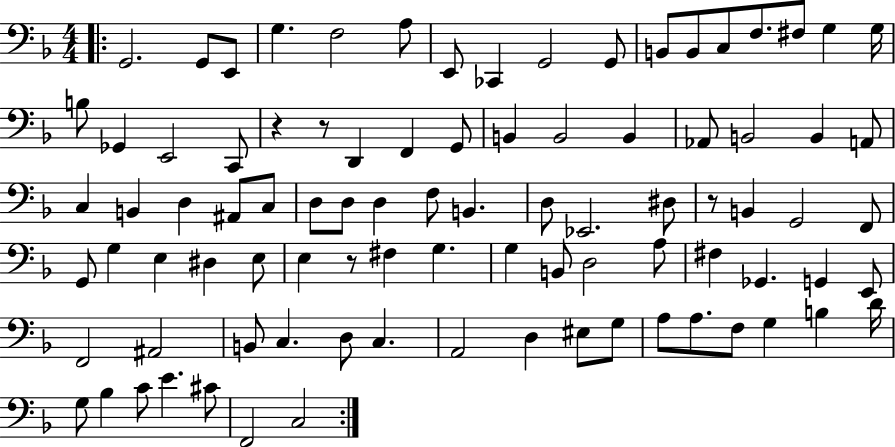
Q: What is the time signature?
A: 4/4